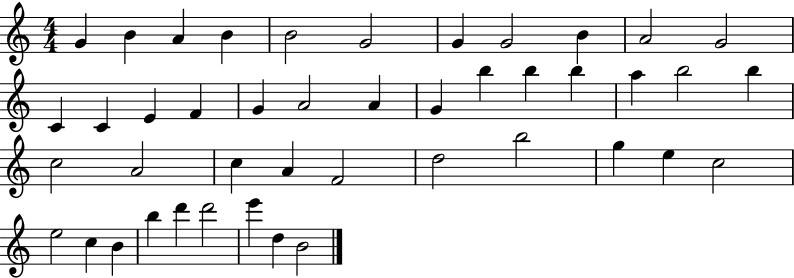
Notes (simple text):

G4/q B4/q A4/q B4/q B4/h G4/h G4/q G4/h B4/q A4/h G4/h C4/q C4/q E4/q F4/q G4/q A4/h A4/q G4/q B5/q B5/q B5/q A5/q B5/h B5/q C5/h A4/h C5/q A4/q F4/h D5/h B5/h G5/q E5/q C5/h E5/h C5/q B4/q B5/q D6/q D6/h E6/q D5/q B4/h